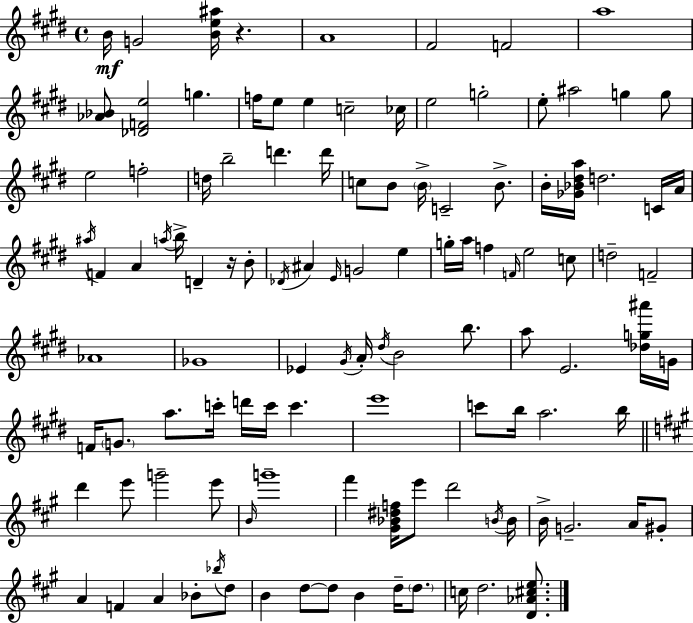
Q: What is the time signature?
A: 4/4